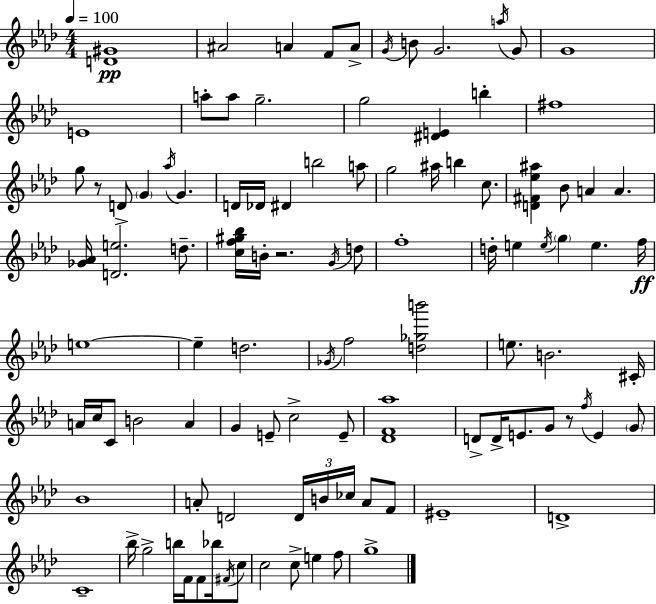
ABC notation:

X:1
T:
M:4/4
L:1/8
Q:1/4=100
K:Fm
!pp![=D^G]8 | ^A4 =A2 F !accent!=A | {/G/2} =B G6 {/=a/2} G | G8 |
=E8 | .=a =a !tenuto!g6 | g4 [^D=E]2 .=b2 | ^f8 |
g z !accent!=D G2 {/a/2} G3 | =D/2 _D/2 ^D2 =b4 =a | g4 ^a/2 =b2 c3/2 | [=D^Fe^a]2 B =A2 =A3 |
[_GA]/2 [=D=e]6 !tenuto!=d3/2 | [cf^gb]/2 .=B/2 z6 {/=G/2} =d | .f8 | .=d/2 =e2 {/=e/2} g2 =e3 !ff!f/2 |
=e8- | !tenuto!=e2 =d6 | {/_G/2} f4 [=d_g=b']4 | =e3/2 =B6 .^C/2 |
=A/2 c/2 C =B4 =A2 | G2 !tenuto!=E !accent!c4 !tenuto!=E | [DFa]8 | !accent!=D !accent!=D/2 =E3/2 G z {/f/2} =E2 G |
B8 | .=A =D4 (3=D/2 =B/2 _c/2 =A F | !tenuto!^E8 | !accent!=D8 |
!tenuto!C8 | !accent!b/2 !accent!g4 =b/2 F/2 F _b/2 {/^F/2} c | c4 !accent!c =e2 f | !accent!g8 |]